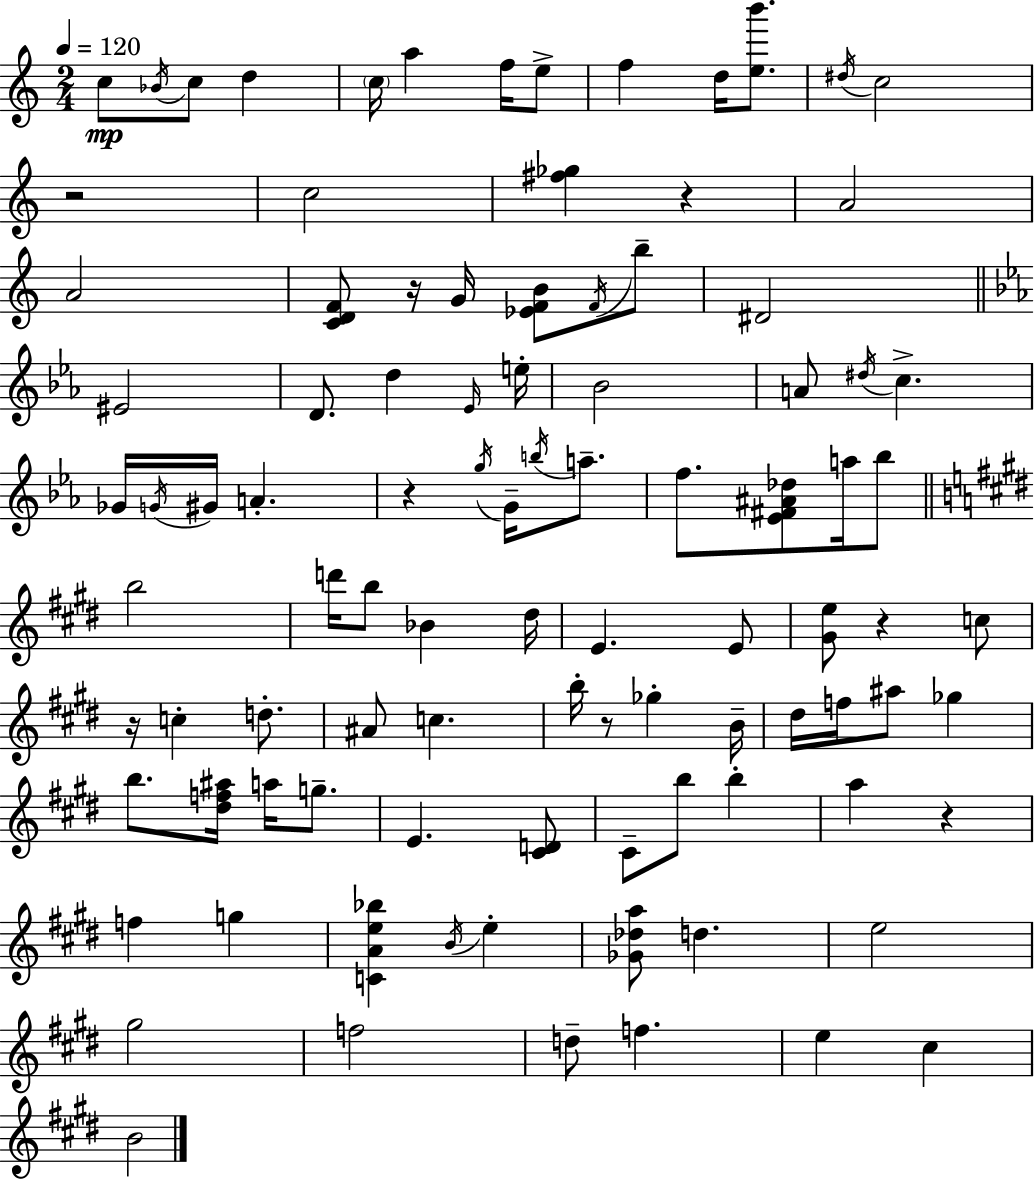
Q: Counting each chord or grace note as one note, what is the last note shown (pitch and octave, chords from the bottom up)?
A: B4